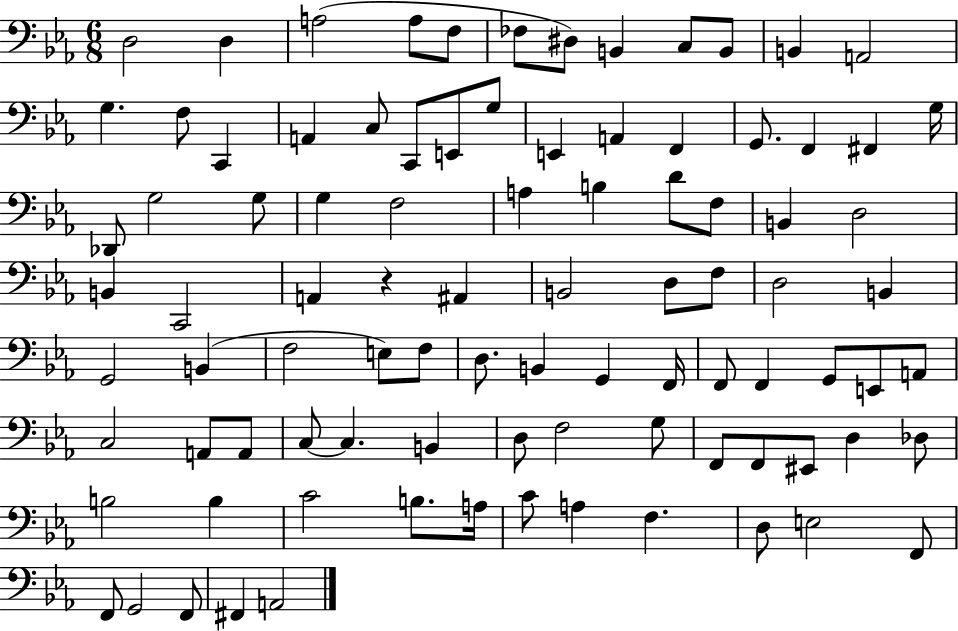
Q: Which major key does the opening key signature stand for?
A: Eb major